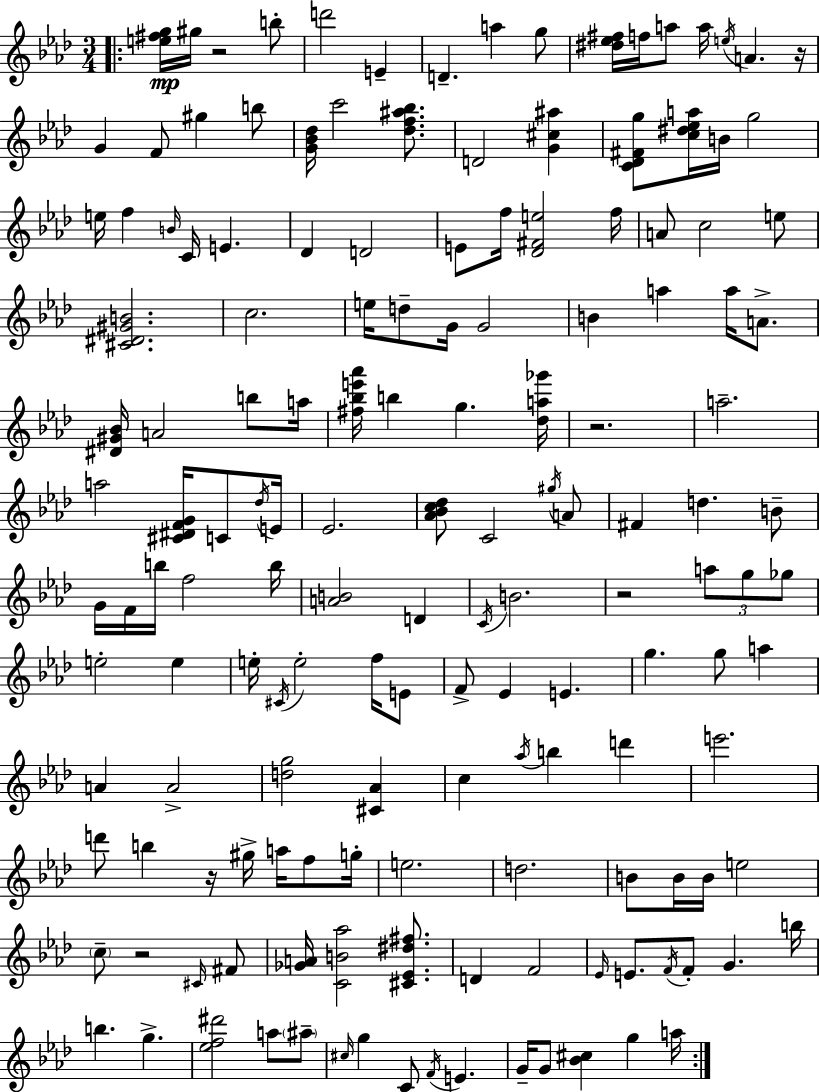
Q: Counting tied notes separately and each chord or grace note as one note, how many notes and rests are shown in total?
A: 154